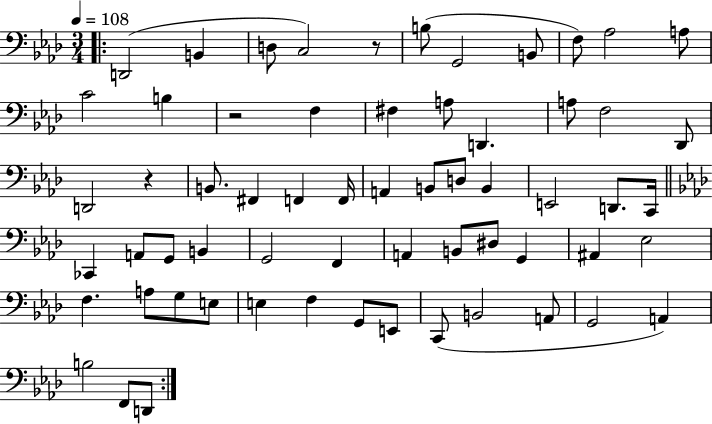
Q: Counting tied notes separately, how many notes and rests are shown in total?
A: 62